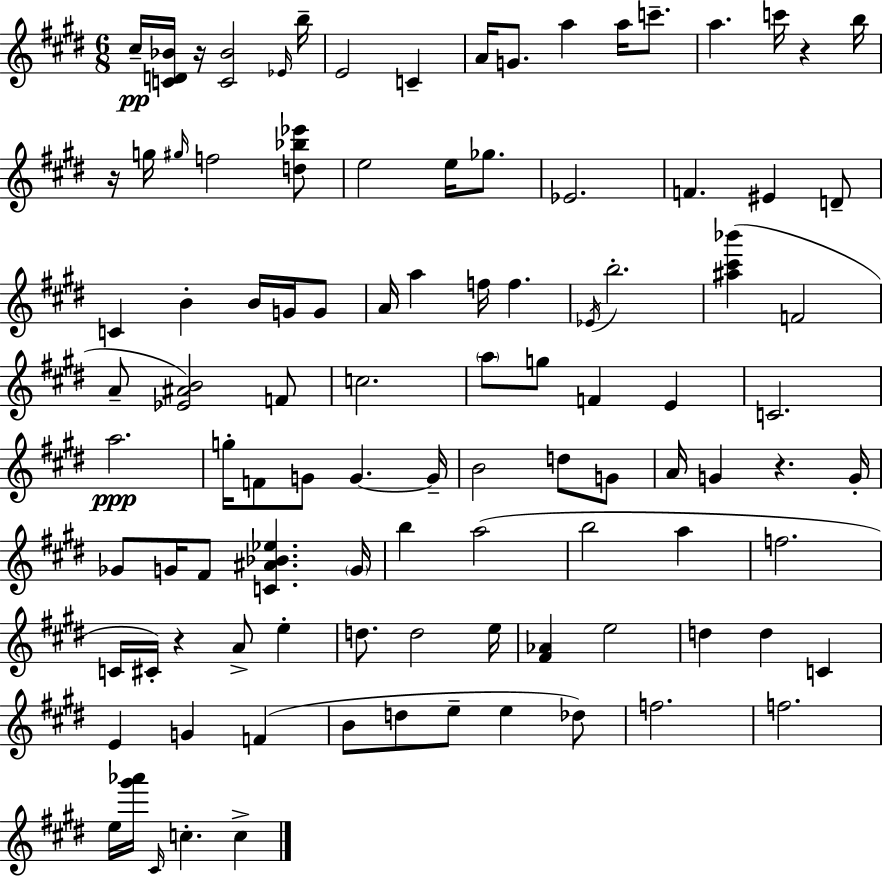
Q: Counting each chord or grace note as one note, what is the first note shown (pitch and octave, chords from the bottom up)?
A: C#5